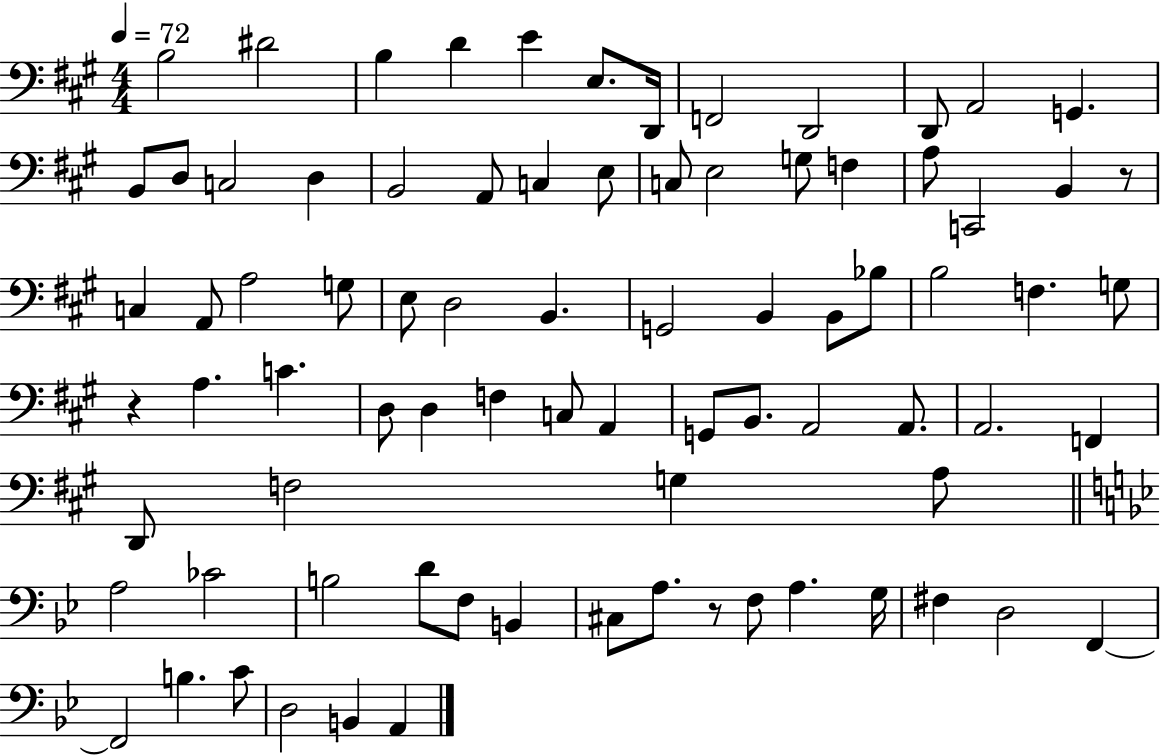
{
  \clef bass
  \numericTimeSignature
  \time 4/4
  \key a \major
  \tempo 4 = 72
  b2 dis'2 | b4 d'4 e'4 e8. d,16 | f,2 d,2 | d,8 a,2 g,4. | \break b,8 d8 c2 d4 | b,2 a,8 c4 e8 | c8 e2 g8 f4 | a8 c,2 b,4 r8 | \break c4 a,8 a2 g8 | e8 d2 b,4. | g,2 b,4 b,8 bes8 | b2 f4. g8 | \break r4 a4. c'4. | d8 d4 f4 c8 a,4 | g,8 b,8. a,2 a,8. | a,2. f,4 | \break d,8 f2 g4 a8 | \bar "||" \break \key bes \major a2 ces'2 | b2 d'8 f8 b,4 | cis8 a8. r8 f8 a4. g16 | fis4 d2 f,4~ | \break f,2 b4. c'8 | d2 b,4 a,4 | \bar "|."
}